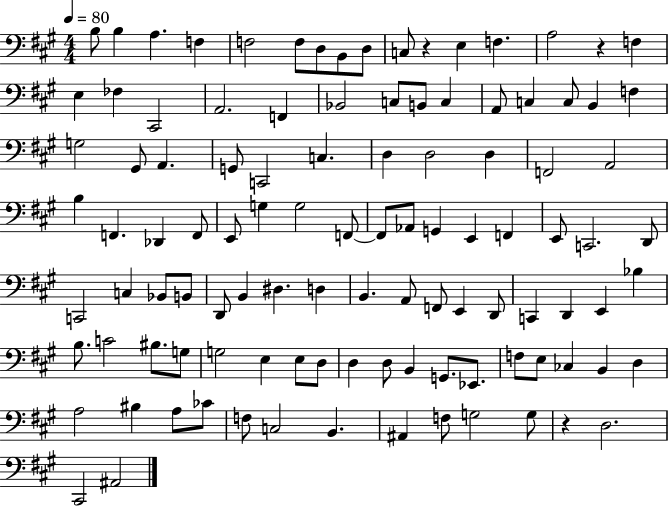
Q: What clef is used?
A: bass